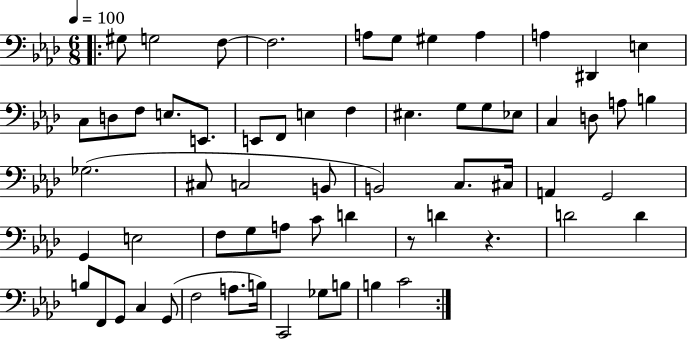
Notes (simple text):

G#3/e G3/h F3/e F3/h. A3/e G3/e G#3/q A3/q A3/q D#2/q E3/q C3/e D3/e F3/e E3/e. E2/e. E2/e F2/e E3/q F3/q E#3/q. G3/e G3/e Eb3/e C3/q D3/e A3/e B3/q Gb3/h. C#3/e C3/h B2/e B2/h C3/e. C#3/s A2/q G2/h G2/q E3/h F3/e G3/e A3/e C4/e D4/q R/e D4/q R/q. D4/h D4/q B3/e F2/e G2/e C3/q G2/e F3/h A3/e. B3/s C2/h Gb3/e B3/e B3/q C4/h